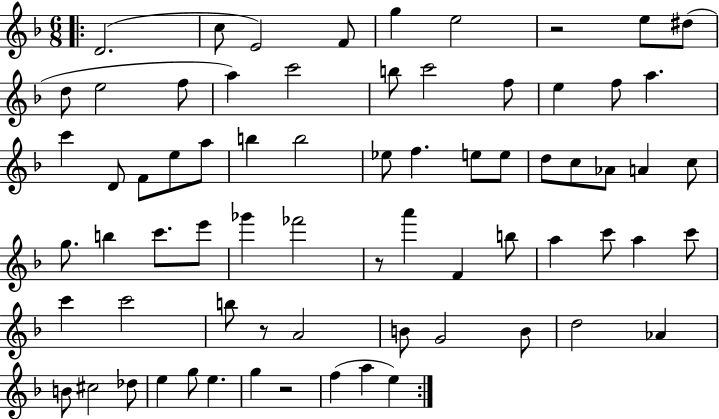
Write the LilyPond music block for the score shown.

{
  \clef treble
  \numericTimeSignature
  \time 6/8
  \key f \major
  \repeat volta 2 { \bar ".|:" d'2.( | c''8 e'2) f'8 | g''4 e''2 | r2 e''8 dis''8( | \break d''8 e''2 f''8 | a''4) c'''2 | b''8 c'''2 f''8 | e''4 f''8 a''4. | \break c'''4 d'8 f'8 e''8 a''8 | b''4 b''2 | ees''8 f''4. e''8 e''8 | d''8 c''8 aes'8 a'4 c''8 | \break g''8. b''4 c'''8. e'''8 | ges'''4 fes'''2 | r8 a'''4 f'4 b''8 | a''4 c'''8 a''4 c'''8 | \break c'''4 c'''2 | b''8 r8 a'2 | b'8 g'2 b'8 | d''2 aes'4 | \break b'8 cis''2 des''8 | e''4 g''8 e''4. | g''4 r2 | f''4( a''4 e''4) | \break }
}